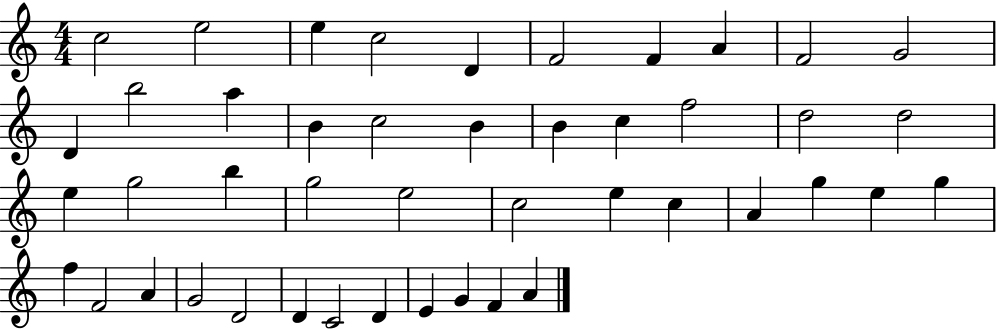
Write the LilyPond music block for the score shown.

{
  \clef treble
  \numericTimeSignature
  \time 4/4
  \key c \major
  c''2 e''2 | e''4 c''2 d'4 | f'2 f'4 a'4 | f'2 g'2 | \break d'4 b''2 a''4 | b'4 c''2 b'4 | b'4 c''4 f''2 | d''2 d''2 | \break e''4 g''2 b''4 | g''2 e''2 | c''2 e''4 c''4 | a'4 g''4 e''4 g''4 | \break f''4 f'2 a'4 | g'2 d'2 | d'4 c'2 d'4 | e'4 g'4 f'4 a'4 | \break \bar "|."
}